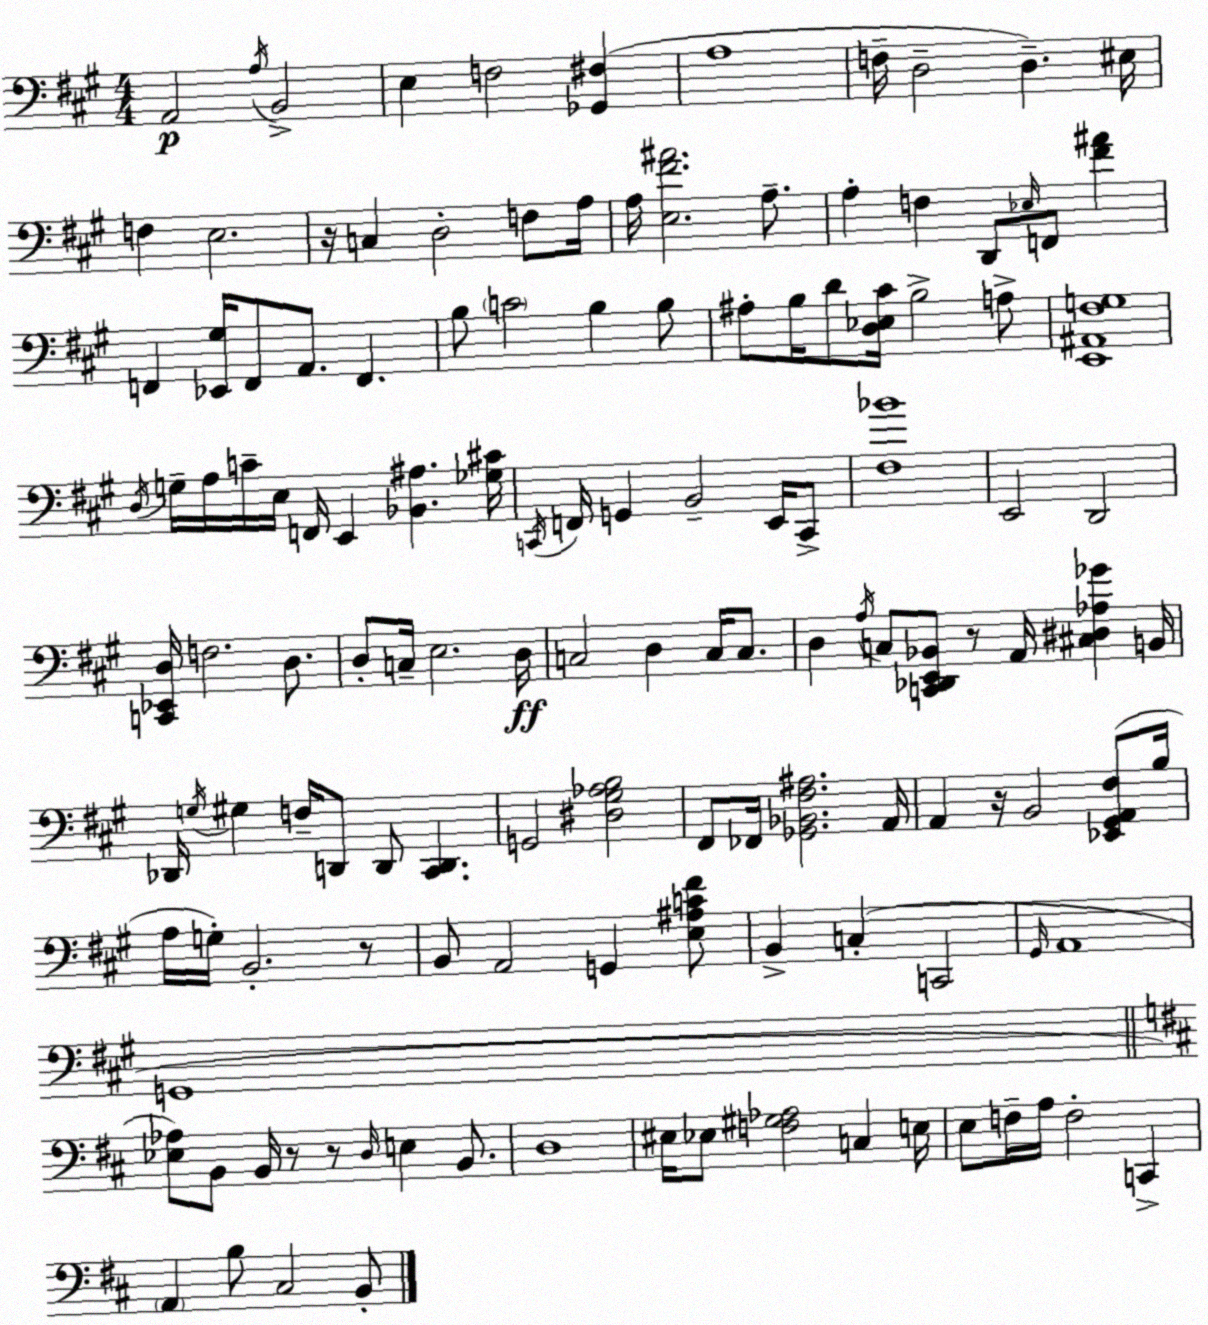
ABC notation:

X:1
T:
M:4/4
L:1/8
K:A clef=bass
!p!A,,4 {/A,/2} !accent!B,,4 | E,2 =F,4 ([_G,,^F,]2 | A,8 | !tenuto!=F,/2 !tenuto!D,4 !tenuto!D,3) ^E,/2 |
=F,2 E,6 | z/2 =C,2 .D,4 =F, A,/2 | A,/2 [E,F^A]6 !tenuto!=A,3/2 | .A,2 =F,2 D,, {_E,/2} =F,, [^F^A]2 |
=F,,2 [_E,,G,]/2 =F,, A,,3/2 =F,,3 | B, =C4 B,2 B, | .^A, B,/2 D [D,_E,C]/2 !accent!B,4 !accent!=A, | [E,,^A,,F,=G,]8 |
{/D,/2} !tenuto!=G,/2 A,/2 !tenuto!=C/2 E,/2 =F,,/2 E,,2 [_B,,^A,]3 [_G,^C]/2 | {/=C,,/2} =F,,/2 =G,,2 !tenuto!B,,4 E,,/2 !accent!=C,, | [F,_B]8 | E,,4 D,,4 |
[=C,,_E,,D,]/2 =F,6 D,3/2 | .D, !tenuto!=C,/2 E,6 !ff!D,/2 | =C,4 D,2 =C,/2 =C,3/2 | D,2 {/A,/2} =C, [=C,,_D,,E,,_B,,] z A,,/2 [^C,^D,_A,_G]2 =B,,/2 |
_D,,/2 {/=G,/2} ^G,2 !tenuto!=F,/2 =D,, =D,, [C,,=D,,]3 | =G,,4 [^D,^G,_A,B,]4 | F,, _F,,/2 [_G,,_B,,^F,^A,]6 =A,,/2 | A,,2 z/2 B,,4 ([_E,,G,,A,,F,] B,/2 |
A,/2 .=G,/2) .B,,6 z | B,, A,,4 =G,,2 [E,^A,=CF] | !accent!B,,2 (.=C,2 =C,,4 | {G,,/2} A,,8 |
=G,,8 ||
K:Bm clef=bass
[_E,_A,]) B,, B,,/2 z z {D,/2} =E,2 B,,3/2 | D,8 | ^E,/2 _E, [=F,^G,_A,]4 =C,2 =E,/2 | E, !tenuto!=F,/2 A,/2 .=F,4 !accent!=C,,2 |
A,,2 B, C,4 .B,, |]